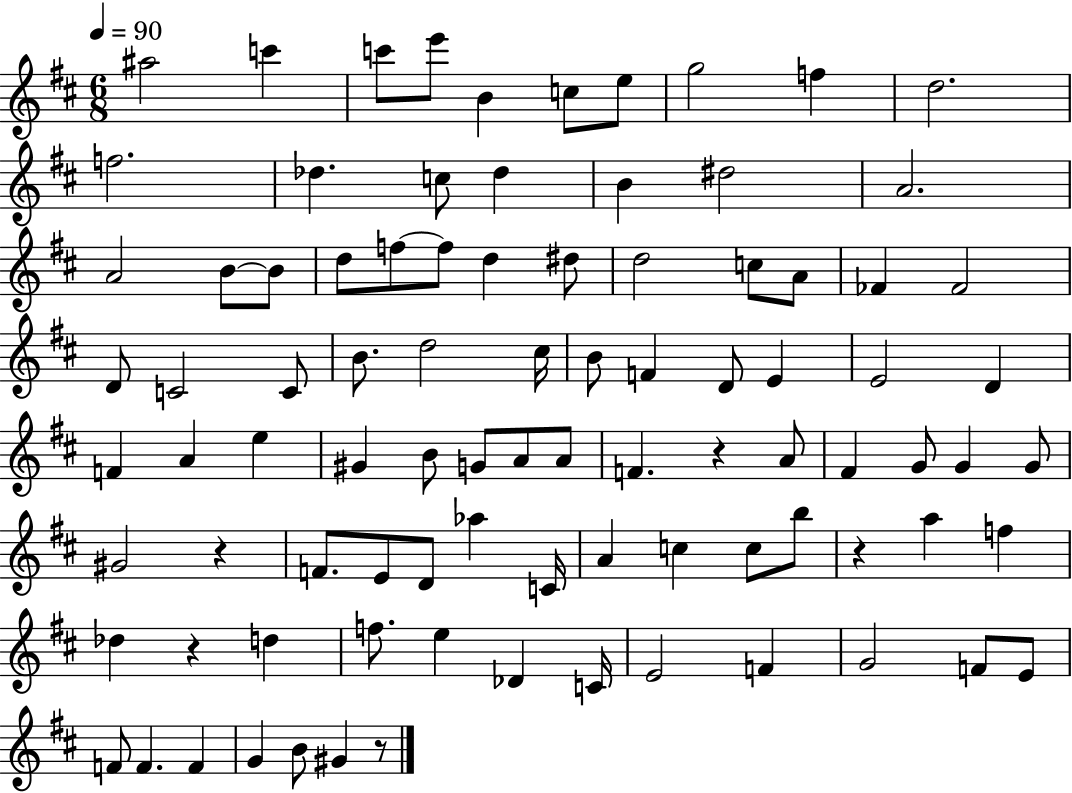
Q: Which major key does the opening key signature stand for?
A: D major